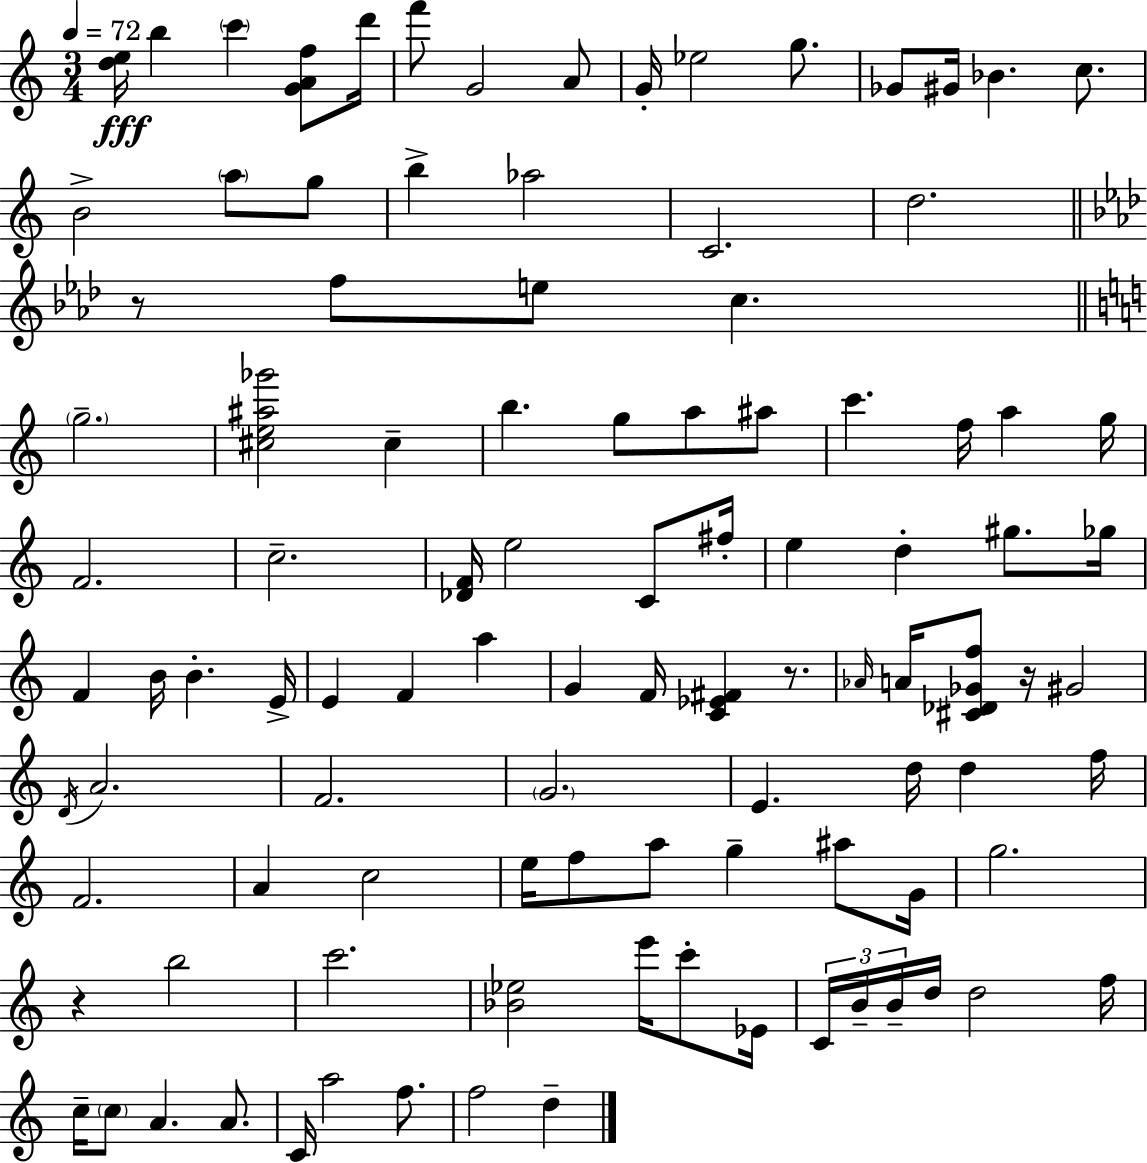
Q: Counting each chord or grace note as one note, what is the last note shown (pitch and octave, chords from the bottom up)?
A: D5